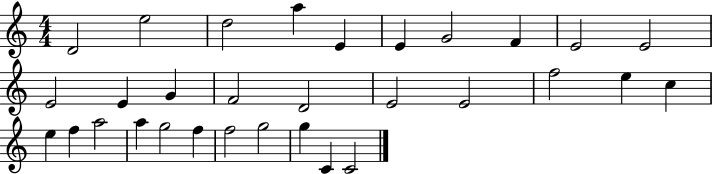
D4/h E5/h D5/h A5/q E4/q E4/q G4/h F4/q E4/h E4/h E4/h E4/q G4/q F4/h D4/h E4/h E4/h F5/h E5/q C5/q E5/q F5/q A5/h A5/q G5/h F5/q F5/h G5/h G5/q C4/q C4/h